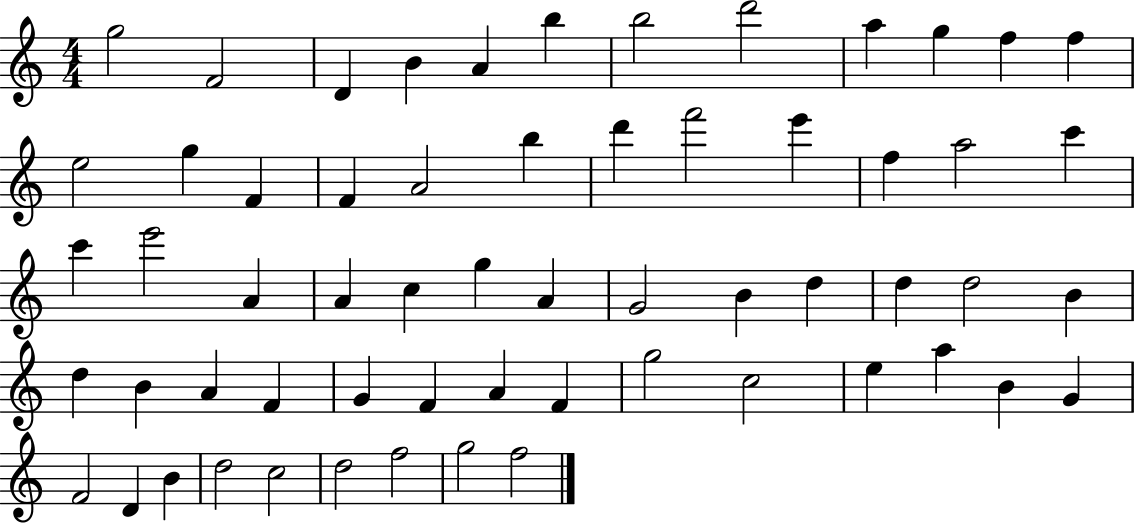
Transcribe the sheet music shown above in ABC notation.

X:1
T:
M:4/4
L:1/8
K:C
g4 F4 | D2 B2 A2 b2 | b4 d'4 | a2 g2 f2 f2 |
e4 g2 F2 | F2 A4 b2 | d'2 f'4 e'2 | f2 a4 c'2 |
c'2 e'4 A2 | A2 c2 g2 A2 | G4 B2 d2 | d2 d4 B2 |
d2 B2 A2 F2 | G2 F2 A2 F2 | g4 c4 | e2 a2 B2 G2 |
F4 D2 B2 | d4 c4 | d4 f4 | g4 f4 |]